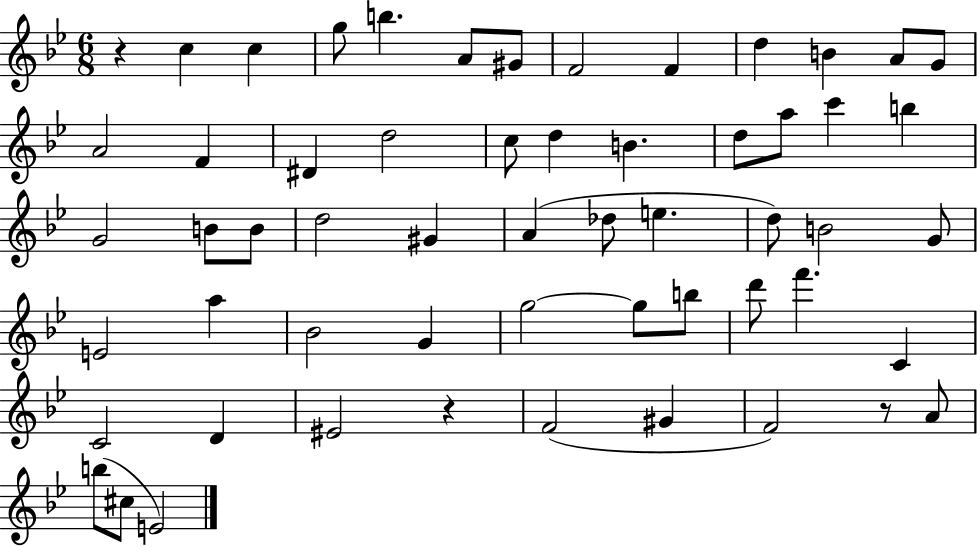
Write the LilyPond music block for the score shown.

{
  \clef treble
  \numericTimeSignature
  \time 6/8
  \key bes \major
  r4 c''4 c''4 | g''8 b''4. a'8 gis'8 | f'2 f'4 | d''4 b'4 a'8 g'8 | \break a'2 f'4 | dis'4 d''2 | c''8 d''4 b'4. | d''8 a''8 c'''4 b''4 | \break g'2 b'8 b'8 | d''2 gis'4 | a'4( des''8 e''4. | d''8) b'2 g'8 | \break e'2 a''4 | bes'2 g'4 | g''2~ g''8 b''8 | d'''8 f'''4. c'4 | \break c'2 d'4 | eis'2 r4 | f'2( gis'4 | f'2) r8 a'8 | \break b''8( cis''8 e'2) | \bar "|."
}